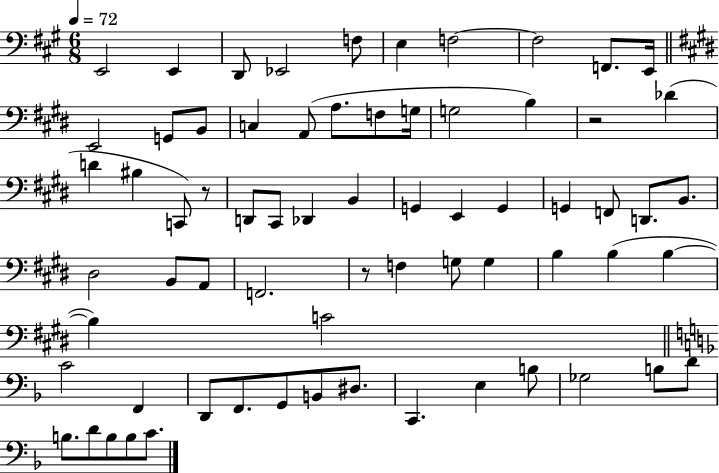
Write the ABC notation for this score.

X:1
T:
M:6/8
L:1/8
Q:1/4=72
K:A clef=bass
E,,4 E,,2 | D,, _E,,4 =F, | E,2 =F,4- | =F,4 =F,,3/2 E,,/2 ||
K:E clef=bass
E,,4 =G,, B,, | =C,2 (A,, A,3/2 =F, =G,/2 | =G,4 B,2) | z4 (_D2 |
=D2 ^B,2 =C,,) z | =D,, C,, _D,,2 B,,2 | =G,,2 E,,2 =G,,2 | =G,,2 =F,, =D,,3/2 B,,3/2 |
D,4 B,, A,, | =F,,6 | z =F,2 =G, =G,2 | B,2 (B,2 B,2- |
B,2) =C4 ||
K:Dm clef=bass
C4 F,,2 | D,, F,,3/2 G,, =B,, ^D,3/2 | C,,3 E,2 =B, | _G,4 =B, D |
=B,3/2 D =B, =B, C3/2 |]